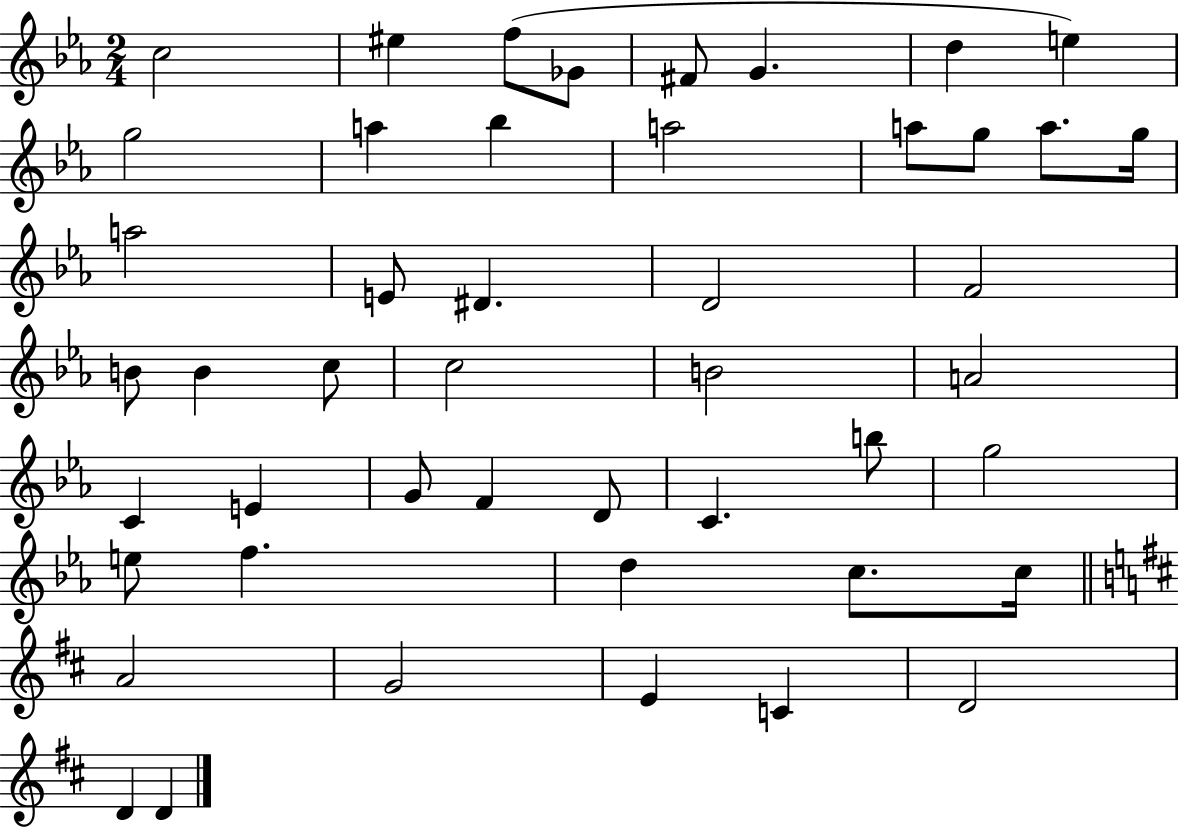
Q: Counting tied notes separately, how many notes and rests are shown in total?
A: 47